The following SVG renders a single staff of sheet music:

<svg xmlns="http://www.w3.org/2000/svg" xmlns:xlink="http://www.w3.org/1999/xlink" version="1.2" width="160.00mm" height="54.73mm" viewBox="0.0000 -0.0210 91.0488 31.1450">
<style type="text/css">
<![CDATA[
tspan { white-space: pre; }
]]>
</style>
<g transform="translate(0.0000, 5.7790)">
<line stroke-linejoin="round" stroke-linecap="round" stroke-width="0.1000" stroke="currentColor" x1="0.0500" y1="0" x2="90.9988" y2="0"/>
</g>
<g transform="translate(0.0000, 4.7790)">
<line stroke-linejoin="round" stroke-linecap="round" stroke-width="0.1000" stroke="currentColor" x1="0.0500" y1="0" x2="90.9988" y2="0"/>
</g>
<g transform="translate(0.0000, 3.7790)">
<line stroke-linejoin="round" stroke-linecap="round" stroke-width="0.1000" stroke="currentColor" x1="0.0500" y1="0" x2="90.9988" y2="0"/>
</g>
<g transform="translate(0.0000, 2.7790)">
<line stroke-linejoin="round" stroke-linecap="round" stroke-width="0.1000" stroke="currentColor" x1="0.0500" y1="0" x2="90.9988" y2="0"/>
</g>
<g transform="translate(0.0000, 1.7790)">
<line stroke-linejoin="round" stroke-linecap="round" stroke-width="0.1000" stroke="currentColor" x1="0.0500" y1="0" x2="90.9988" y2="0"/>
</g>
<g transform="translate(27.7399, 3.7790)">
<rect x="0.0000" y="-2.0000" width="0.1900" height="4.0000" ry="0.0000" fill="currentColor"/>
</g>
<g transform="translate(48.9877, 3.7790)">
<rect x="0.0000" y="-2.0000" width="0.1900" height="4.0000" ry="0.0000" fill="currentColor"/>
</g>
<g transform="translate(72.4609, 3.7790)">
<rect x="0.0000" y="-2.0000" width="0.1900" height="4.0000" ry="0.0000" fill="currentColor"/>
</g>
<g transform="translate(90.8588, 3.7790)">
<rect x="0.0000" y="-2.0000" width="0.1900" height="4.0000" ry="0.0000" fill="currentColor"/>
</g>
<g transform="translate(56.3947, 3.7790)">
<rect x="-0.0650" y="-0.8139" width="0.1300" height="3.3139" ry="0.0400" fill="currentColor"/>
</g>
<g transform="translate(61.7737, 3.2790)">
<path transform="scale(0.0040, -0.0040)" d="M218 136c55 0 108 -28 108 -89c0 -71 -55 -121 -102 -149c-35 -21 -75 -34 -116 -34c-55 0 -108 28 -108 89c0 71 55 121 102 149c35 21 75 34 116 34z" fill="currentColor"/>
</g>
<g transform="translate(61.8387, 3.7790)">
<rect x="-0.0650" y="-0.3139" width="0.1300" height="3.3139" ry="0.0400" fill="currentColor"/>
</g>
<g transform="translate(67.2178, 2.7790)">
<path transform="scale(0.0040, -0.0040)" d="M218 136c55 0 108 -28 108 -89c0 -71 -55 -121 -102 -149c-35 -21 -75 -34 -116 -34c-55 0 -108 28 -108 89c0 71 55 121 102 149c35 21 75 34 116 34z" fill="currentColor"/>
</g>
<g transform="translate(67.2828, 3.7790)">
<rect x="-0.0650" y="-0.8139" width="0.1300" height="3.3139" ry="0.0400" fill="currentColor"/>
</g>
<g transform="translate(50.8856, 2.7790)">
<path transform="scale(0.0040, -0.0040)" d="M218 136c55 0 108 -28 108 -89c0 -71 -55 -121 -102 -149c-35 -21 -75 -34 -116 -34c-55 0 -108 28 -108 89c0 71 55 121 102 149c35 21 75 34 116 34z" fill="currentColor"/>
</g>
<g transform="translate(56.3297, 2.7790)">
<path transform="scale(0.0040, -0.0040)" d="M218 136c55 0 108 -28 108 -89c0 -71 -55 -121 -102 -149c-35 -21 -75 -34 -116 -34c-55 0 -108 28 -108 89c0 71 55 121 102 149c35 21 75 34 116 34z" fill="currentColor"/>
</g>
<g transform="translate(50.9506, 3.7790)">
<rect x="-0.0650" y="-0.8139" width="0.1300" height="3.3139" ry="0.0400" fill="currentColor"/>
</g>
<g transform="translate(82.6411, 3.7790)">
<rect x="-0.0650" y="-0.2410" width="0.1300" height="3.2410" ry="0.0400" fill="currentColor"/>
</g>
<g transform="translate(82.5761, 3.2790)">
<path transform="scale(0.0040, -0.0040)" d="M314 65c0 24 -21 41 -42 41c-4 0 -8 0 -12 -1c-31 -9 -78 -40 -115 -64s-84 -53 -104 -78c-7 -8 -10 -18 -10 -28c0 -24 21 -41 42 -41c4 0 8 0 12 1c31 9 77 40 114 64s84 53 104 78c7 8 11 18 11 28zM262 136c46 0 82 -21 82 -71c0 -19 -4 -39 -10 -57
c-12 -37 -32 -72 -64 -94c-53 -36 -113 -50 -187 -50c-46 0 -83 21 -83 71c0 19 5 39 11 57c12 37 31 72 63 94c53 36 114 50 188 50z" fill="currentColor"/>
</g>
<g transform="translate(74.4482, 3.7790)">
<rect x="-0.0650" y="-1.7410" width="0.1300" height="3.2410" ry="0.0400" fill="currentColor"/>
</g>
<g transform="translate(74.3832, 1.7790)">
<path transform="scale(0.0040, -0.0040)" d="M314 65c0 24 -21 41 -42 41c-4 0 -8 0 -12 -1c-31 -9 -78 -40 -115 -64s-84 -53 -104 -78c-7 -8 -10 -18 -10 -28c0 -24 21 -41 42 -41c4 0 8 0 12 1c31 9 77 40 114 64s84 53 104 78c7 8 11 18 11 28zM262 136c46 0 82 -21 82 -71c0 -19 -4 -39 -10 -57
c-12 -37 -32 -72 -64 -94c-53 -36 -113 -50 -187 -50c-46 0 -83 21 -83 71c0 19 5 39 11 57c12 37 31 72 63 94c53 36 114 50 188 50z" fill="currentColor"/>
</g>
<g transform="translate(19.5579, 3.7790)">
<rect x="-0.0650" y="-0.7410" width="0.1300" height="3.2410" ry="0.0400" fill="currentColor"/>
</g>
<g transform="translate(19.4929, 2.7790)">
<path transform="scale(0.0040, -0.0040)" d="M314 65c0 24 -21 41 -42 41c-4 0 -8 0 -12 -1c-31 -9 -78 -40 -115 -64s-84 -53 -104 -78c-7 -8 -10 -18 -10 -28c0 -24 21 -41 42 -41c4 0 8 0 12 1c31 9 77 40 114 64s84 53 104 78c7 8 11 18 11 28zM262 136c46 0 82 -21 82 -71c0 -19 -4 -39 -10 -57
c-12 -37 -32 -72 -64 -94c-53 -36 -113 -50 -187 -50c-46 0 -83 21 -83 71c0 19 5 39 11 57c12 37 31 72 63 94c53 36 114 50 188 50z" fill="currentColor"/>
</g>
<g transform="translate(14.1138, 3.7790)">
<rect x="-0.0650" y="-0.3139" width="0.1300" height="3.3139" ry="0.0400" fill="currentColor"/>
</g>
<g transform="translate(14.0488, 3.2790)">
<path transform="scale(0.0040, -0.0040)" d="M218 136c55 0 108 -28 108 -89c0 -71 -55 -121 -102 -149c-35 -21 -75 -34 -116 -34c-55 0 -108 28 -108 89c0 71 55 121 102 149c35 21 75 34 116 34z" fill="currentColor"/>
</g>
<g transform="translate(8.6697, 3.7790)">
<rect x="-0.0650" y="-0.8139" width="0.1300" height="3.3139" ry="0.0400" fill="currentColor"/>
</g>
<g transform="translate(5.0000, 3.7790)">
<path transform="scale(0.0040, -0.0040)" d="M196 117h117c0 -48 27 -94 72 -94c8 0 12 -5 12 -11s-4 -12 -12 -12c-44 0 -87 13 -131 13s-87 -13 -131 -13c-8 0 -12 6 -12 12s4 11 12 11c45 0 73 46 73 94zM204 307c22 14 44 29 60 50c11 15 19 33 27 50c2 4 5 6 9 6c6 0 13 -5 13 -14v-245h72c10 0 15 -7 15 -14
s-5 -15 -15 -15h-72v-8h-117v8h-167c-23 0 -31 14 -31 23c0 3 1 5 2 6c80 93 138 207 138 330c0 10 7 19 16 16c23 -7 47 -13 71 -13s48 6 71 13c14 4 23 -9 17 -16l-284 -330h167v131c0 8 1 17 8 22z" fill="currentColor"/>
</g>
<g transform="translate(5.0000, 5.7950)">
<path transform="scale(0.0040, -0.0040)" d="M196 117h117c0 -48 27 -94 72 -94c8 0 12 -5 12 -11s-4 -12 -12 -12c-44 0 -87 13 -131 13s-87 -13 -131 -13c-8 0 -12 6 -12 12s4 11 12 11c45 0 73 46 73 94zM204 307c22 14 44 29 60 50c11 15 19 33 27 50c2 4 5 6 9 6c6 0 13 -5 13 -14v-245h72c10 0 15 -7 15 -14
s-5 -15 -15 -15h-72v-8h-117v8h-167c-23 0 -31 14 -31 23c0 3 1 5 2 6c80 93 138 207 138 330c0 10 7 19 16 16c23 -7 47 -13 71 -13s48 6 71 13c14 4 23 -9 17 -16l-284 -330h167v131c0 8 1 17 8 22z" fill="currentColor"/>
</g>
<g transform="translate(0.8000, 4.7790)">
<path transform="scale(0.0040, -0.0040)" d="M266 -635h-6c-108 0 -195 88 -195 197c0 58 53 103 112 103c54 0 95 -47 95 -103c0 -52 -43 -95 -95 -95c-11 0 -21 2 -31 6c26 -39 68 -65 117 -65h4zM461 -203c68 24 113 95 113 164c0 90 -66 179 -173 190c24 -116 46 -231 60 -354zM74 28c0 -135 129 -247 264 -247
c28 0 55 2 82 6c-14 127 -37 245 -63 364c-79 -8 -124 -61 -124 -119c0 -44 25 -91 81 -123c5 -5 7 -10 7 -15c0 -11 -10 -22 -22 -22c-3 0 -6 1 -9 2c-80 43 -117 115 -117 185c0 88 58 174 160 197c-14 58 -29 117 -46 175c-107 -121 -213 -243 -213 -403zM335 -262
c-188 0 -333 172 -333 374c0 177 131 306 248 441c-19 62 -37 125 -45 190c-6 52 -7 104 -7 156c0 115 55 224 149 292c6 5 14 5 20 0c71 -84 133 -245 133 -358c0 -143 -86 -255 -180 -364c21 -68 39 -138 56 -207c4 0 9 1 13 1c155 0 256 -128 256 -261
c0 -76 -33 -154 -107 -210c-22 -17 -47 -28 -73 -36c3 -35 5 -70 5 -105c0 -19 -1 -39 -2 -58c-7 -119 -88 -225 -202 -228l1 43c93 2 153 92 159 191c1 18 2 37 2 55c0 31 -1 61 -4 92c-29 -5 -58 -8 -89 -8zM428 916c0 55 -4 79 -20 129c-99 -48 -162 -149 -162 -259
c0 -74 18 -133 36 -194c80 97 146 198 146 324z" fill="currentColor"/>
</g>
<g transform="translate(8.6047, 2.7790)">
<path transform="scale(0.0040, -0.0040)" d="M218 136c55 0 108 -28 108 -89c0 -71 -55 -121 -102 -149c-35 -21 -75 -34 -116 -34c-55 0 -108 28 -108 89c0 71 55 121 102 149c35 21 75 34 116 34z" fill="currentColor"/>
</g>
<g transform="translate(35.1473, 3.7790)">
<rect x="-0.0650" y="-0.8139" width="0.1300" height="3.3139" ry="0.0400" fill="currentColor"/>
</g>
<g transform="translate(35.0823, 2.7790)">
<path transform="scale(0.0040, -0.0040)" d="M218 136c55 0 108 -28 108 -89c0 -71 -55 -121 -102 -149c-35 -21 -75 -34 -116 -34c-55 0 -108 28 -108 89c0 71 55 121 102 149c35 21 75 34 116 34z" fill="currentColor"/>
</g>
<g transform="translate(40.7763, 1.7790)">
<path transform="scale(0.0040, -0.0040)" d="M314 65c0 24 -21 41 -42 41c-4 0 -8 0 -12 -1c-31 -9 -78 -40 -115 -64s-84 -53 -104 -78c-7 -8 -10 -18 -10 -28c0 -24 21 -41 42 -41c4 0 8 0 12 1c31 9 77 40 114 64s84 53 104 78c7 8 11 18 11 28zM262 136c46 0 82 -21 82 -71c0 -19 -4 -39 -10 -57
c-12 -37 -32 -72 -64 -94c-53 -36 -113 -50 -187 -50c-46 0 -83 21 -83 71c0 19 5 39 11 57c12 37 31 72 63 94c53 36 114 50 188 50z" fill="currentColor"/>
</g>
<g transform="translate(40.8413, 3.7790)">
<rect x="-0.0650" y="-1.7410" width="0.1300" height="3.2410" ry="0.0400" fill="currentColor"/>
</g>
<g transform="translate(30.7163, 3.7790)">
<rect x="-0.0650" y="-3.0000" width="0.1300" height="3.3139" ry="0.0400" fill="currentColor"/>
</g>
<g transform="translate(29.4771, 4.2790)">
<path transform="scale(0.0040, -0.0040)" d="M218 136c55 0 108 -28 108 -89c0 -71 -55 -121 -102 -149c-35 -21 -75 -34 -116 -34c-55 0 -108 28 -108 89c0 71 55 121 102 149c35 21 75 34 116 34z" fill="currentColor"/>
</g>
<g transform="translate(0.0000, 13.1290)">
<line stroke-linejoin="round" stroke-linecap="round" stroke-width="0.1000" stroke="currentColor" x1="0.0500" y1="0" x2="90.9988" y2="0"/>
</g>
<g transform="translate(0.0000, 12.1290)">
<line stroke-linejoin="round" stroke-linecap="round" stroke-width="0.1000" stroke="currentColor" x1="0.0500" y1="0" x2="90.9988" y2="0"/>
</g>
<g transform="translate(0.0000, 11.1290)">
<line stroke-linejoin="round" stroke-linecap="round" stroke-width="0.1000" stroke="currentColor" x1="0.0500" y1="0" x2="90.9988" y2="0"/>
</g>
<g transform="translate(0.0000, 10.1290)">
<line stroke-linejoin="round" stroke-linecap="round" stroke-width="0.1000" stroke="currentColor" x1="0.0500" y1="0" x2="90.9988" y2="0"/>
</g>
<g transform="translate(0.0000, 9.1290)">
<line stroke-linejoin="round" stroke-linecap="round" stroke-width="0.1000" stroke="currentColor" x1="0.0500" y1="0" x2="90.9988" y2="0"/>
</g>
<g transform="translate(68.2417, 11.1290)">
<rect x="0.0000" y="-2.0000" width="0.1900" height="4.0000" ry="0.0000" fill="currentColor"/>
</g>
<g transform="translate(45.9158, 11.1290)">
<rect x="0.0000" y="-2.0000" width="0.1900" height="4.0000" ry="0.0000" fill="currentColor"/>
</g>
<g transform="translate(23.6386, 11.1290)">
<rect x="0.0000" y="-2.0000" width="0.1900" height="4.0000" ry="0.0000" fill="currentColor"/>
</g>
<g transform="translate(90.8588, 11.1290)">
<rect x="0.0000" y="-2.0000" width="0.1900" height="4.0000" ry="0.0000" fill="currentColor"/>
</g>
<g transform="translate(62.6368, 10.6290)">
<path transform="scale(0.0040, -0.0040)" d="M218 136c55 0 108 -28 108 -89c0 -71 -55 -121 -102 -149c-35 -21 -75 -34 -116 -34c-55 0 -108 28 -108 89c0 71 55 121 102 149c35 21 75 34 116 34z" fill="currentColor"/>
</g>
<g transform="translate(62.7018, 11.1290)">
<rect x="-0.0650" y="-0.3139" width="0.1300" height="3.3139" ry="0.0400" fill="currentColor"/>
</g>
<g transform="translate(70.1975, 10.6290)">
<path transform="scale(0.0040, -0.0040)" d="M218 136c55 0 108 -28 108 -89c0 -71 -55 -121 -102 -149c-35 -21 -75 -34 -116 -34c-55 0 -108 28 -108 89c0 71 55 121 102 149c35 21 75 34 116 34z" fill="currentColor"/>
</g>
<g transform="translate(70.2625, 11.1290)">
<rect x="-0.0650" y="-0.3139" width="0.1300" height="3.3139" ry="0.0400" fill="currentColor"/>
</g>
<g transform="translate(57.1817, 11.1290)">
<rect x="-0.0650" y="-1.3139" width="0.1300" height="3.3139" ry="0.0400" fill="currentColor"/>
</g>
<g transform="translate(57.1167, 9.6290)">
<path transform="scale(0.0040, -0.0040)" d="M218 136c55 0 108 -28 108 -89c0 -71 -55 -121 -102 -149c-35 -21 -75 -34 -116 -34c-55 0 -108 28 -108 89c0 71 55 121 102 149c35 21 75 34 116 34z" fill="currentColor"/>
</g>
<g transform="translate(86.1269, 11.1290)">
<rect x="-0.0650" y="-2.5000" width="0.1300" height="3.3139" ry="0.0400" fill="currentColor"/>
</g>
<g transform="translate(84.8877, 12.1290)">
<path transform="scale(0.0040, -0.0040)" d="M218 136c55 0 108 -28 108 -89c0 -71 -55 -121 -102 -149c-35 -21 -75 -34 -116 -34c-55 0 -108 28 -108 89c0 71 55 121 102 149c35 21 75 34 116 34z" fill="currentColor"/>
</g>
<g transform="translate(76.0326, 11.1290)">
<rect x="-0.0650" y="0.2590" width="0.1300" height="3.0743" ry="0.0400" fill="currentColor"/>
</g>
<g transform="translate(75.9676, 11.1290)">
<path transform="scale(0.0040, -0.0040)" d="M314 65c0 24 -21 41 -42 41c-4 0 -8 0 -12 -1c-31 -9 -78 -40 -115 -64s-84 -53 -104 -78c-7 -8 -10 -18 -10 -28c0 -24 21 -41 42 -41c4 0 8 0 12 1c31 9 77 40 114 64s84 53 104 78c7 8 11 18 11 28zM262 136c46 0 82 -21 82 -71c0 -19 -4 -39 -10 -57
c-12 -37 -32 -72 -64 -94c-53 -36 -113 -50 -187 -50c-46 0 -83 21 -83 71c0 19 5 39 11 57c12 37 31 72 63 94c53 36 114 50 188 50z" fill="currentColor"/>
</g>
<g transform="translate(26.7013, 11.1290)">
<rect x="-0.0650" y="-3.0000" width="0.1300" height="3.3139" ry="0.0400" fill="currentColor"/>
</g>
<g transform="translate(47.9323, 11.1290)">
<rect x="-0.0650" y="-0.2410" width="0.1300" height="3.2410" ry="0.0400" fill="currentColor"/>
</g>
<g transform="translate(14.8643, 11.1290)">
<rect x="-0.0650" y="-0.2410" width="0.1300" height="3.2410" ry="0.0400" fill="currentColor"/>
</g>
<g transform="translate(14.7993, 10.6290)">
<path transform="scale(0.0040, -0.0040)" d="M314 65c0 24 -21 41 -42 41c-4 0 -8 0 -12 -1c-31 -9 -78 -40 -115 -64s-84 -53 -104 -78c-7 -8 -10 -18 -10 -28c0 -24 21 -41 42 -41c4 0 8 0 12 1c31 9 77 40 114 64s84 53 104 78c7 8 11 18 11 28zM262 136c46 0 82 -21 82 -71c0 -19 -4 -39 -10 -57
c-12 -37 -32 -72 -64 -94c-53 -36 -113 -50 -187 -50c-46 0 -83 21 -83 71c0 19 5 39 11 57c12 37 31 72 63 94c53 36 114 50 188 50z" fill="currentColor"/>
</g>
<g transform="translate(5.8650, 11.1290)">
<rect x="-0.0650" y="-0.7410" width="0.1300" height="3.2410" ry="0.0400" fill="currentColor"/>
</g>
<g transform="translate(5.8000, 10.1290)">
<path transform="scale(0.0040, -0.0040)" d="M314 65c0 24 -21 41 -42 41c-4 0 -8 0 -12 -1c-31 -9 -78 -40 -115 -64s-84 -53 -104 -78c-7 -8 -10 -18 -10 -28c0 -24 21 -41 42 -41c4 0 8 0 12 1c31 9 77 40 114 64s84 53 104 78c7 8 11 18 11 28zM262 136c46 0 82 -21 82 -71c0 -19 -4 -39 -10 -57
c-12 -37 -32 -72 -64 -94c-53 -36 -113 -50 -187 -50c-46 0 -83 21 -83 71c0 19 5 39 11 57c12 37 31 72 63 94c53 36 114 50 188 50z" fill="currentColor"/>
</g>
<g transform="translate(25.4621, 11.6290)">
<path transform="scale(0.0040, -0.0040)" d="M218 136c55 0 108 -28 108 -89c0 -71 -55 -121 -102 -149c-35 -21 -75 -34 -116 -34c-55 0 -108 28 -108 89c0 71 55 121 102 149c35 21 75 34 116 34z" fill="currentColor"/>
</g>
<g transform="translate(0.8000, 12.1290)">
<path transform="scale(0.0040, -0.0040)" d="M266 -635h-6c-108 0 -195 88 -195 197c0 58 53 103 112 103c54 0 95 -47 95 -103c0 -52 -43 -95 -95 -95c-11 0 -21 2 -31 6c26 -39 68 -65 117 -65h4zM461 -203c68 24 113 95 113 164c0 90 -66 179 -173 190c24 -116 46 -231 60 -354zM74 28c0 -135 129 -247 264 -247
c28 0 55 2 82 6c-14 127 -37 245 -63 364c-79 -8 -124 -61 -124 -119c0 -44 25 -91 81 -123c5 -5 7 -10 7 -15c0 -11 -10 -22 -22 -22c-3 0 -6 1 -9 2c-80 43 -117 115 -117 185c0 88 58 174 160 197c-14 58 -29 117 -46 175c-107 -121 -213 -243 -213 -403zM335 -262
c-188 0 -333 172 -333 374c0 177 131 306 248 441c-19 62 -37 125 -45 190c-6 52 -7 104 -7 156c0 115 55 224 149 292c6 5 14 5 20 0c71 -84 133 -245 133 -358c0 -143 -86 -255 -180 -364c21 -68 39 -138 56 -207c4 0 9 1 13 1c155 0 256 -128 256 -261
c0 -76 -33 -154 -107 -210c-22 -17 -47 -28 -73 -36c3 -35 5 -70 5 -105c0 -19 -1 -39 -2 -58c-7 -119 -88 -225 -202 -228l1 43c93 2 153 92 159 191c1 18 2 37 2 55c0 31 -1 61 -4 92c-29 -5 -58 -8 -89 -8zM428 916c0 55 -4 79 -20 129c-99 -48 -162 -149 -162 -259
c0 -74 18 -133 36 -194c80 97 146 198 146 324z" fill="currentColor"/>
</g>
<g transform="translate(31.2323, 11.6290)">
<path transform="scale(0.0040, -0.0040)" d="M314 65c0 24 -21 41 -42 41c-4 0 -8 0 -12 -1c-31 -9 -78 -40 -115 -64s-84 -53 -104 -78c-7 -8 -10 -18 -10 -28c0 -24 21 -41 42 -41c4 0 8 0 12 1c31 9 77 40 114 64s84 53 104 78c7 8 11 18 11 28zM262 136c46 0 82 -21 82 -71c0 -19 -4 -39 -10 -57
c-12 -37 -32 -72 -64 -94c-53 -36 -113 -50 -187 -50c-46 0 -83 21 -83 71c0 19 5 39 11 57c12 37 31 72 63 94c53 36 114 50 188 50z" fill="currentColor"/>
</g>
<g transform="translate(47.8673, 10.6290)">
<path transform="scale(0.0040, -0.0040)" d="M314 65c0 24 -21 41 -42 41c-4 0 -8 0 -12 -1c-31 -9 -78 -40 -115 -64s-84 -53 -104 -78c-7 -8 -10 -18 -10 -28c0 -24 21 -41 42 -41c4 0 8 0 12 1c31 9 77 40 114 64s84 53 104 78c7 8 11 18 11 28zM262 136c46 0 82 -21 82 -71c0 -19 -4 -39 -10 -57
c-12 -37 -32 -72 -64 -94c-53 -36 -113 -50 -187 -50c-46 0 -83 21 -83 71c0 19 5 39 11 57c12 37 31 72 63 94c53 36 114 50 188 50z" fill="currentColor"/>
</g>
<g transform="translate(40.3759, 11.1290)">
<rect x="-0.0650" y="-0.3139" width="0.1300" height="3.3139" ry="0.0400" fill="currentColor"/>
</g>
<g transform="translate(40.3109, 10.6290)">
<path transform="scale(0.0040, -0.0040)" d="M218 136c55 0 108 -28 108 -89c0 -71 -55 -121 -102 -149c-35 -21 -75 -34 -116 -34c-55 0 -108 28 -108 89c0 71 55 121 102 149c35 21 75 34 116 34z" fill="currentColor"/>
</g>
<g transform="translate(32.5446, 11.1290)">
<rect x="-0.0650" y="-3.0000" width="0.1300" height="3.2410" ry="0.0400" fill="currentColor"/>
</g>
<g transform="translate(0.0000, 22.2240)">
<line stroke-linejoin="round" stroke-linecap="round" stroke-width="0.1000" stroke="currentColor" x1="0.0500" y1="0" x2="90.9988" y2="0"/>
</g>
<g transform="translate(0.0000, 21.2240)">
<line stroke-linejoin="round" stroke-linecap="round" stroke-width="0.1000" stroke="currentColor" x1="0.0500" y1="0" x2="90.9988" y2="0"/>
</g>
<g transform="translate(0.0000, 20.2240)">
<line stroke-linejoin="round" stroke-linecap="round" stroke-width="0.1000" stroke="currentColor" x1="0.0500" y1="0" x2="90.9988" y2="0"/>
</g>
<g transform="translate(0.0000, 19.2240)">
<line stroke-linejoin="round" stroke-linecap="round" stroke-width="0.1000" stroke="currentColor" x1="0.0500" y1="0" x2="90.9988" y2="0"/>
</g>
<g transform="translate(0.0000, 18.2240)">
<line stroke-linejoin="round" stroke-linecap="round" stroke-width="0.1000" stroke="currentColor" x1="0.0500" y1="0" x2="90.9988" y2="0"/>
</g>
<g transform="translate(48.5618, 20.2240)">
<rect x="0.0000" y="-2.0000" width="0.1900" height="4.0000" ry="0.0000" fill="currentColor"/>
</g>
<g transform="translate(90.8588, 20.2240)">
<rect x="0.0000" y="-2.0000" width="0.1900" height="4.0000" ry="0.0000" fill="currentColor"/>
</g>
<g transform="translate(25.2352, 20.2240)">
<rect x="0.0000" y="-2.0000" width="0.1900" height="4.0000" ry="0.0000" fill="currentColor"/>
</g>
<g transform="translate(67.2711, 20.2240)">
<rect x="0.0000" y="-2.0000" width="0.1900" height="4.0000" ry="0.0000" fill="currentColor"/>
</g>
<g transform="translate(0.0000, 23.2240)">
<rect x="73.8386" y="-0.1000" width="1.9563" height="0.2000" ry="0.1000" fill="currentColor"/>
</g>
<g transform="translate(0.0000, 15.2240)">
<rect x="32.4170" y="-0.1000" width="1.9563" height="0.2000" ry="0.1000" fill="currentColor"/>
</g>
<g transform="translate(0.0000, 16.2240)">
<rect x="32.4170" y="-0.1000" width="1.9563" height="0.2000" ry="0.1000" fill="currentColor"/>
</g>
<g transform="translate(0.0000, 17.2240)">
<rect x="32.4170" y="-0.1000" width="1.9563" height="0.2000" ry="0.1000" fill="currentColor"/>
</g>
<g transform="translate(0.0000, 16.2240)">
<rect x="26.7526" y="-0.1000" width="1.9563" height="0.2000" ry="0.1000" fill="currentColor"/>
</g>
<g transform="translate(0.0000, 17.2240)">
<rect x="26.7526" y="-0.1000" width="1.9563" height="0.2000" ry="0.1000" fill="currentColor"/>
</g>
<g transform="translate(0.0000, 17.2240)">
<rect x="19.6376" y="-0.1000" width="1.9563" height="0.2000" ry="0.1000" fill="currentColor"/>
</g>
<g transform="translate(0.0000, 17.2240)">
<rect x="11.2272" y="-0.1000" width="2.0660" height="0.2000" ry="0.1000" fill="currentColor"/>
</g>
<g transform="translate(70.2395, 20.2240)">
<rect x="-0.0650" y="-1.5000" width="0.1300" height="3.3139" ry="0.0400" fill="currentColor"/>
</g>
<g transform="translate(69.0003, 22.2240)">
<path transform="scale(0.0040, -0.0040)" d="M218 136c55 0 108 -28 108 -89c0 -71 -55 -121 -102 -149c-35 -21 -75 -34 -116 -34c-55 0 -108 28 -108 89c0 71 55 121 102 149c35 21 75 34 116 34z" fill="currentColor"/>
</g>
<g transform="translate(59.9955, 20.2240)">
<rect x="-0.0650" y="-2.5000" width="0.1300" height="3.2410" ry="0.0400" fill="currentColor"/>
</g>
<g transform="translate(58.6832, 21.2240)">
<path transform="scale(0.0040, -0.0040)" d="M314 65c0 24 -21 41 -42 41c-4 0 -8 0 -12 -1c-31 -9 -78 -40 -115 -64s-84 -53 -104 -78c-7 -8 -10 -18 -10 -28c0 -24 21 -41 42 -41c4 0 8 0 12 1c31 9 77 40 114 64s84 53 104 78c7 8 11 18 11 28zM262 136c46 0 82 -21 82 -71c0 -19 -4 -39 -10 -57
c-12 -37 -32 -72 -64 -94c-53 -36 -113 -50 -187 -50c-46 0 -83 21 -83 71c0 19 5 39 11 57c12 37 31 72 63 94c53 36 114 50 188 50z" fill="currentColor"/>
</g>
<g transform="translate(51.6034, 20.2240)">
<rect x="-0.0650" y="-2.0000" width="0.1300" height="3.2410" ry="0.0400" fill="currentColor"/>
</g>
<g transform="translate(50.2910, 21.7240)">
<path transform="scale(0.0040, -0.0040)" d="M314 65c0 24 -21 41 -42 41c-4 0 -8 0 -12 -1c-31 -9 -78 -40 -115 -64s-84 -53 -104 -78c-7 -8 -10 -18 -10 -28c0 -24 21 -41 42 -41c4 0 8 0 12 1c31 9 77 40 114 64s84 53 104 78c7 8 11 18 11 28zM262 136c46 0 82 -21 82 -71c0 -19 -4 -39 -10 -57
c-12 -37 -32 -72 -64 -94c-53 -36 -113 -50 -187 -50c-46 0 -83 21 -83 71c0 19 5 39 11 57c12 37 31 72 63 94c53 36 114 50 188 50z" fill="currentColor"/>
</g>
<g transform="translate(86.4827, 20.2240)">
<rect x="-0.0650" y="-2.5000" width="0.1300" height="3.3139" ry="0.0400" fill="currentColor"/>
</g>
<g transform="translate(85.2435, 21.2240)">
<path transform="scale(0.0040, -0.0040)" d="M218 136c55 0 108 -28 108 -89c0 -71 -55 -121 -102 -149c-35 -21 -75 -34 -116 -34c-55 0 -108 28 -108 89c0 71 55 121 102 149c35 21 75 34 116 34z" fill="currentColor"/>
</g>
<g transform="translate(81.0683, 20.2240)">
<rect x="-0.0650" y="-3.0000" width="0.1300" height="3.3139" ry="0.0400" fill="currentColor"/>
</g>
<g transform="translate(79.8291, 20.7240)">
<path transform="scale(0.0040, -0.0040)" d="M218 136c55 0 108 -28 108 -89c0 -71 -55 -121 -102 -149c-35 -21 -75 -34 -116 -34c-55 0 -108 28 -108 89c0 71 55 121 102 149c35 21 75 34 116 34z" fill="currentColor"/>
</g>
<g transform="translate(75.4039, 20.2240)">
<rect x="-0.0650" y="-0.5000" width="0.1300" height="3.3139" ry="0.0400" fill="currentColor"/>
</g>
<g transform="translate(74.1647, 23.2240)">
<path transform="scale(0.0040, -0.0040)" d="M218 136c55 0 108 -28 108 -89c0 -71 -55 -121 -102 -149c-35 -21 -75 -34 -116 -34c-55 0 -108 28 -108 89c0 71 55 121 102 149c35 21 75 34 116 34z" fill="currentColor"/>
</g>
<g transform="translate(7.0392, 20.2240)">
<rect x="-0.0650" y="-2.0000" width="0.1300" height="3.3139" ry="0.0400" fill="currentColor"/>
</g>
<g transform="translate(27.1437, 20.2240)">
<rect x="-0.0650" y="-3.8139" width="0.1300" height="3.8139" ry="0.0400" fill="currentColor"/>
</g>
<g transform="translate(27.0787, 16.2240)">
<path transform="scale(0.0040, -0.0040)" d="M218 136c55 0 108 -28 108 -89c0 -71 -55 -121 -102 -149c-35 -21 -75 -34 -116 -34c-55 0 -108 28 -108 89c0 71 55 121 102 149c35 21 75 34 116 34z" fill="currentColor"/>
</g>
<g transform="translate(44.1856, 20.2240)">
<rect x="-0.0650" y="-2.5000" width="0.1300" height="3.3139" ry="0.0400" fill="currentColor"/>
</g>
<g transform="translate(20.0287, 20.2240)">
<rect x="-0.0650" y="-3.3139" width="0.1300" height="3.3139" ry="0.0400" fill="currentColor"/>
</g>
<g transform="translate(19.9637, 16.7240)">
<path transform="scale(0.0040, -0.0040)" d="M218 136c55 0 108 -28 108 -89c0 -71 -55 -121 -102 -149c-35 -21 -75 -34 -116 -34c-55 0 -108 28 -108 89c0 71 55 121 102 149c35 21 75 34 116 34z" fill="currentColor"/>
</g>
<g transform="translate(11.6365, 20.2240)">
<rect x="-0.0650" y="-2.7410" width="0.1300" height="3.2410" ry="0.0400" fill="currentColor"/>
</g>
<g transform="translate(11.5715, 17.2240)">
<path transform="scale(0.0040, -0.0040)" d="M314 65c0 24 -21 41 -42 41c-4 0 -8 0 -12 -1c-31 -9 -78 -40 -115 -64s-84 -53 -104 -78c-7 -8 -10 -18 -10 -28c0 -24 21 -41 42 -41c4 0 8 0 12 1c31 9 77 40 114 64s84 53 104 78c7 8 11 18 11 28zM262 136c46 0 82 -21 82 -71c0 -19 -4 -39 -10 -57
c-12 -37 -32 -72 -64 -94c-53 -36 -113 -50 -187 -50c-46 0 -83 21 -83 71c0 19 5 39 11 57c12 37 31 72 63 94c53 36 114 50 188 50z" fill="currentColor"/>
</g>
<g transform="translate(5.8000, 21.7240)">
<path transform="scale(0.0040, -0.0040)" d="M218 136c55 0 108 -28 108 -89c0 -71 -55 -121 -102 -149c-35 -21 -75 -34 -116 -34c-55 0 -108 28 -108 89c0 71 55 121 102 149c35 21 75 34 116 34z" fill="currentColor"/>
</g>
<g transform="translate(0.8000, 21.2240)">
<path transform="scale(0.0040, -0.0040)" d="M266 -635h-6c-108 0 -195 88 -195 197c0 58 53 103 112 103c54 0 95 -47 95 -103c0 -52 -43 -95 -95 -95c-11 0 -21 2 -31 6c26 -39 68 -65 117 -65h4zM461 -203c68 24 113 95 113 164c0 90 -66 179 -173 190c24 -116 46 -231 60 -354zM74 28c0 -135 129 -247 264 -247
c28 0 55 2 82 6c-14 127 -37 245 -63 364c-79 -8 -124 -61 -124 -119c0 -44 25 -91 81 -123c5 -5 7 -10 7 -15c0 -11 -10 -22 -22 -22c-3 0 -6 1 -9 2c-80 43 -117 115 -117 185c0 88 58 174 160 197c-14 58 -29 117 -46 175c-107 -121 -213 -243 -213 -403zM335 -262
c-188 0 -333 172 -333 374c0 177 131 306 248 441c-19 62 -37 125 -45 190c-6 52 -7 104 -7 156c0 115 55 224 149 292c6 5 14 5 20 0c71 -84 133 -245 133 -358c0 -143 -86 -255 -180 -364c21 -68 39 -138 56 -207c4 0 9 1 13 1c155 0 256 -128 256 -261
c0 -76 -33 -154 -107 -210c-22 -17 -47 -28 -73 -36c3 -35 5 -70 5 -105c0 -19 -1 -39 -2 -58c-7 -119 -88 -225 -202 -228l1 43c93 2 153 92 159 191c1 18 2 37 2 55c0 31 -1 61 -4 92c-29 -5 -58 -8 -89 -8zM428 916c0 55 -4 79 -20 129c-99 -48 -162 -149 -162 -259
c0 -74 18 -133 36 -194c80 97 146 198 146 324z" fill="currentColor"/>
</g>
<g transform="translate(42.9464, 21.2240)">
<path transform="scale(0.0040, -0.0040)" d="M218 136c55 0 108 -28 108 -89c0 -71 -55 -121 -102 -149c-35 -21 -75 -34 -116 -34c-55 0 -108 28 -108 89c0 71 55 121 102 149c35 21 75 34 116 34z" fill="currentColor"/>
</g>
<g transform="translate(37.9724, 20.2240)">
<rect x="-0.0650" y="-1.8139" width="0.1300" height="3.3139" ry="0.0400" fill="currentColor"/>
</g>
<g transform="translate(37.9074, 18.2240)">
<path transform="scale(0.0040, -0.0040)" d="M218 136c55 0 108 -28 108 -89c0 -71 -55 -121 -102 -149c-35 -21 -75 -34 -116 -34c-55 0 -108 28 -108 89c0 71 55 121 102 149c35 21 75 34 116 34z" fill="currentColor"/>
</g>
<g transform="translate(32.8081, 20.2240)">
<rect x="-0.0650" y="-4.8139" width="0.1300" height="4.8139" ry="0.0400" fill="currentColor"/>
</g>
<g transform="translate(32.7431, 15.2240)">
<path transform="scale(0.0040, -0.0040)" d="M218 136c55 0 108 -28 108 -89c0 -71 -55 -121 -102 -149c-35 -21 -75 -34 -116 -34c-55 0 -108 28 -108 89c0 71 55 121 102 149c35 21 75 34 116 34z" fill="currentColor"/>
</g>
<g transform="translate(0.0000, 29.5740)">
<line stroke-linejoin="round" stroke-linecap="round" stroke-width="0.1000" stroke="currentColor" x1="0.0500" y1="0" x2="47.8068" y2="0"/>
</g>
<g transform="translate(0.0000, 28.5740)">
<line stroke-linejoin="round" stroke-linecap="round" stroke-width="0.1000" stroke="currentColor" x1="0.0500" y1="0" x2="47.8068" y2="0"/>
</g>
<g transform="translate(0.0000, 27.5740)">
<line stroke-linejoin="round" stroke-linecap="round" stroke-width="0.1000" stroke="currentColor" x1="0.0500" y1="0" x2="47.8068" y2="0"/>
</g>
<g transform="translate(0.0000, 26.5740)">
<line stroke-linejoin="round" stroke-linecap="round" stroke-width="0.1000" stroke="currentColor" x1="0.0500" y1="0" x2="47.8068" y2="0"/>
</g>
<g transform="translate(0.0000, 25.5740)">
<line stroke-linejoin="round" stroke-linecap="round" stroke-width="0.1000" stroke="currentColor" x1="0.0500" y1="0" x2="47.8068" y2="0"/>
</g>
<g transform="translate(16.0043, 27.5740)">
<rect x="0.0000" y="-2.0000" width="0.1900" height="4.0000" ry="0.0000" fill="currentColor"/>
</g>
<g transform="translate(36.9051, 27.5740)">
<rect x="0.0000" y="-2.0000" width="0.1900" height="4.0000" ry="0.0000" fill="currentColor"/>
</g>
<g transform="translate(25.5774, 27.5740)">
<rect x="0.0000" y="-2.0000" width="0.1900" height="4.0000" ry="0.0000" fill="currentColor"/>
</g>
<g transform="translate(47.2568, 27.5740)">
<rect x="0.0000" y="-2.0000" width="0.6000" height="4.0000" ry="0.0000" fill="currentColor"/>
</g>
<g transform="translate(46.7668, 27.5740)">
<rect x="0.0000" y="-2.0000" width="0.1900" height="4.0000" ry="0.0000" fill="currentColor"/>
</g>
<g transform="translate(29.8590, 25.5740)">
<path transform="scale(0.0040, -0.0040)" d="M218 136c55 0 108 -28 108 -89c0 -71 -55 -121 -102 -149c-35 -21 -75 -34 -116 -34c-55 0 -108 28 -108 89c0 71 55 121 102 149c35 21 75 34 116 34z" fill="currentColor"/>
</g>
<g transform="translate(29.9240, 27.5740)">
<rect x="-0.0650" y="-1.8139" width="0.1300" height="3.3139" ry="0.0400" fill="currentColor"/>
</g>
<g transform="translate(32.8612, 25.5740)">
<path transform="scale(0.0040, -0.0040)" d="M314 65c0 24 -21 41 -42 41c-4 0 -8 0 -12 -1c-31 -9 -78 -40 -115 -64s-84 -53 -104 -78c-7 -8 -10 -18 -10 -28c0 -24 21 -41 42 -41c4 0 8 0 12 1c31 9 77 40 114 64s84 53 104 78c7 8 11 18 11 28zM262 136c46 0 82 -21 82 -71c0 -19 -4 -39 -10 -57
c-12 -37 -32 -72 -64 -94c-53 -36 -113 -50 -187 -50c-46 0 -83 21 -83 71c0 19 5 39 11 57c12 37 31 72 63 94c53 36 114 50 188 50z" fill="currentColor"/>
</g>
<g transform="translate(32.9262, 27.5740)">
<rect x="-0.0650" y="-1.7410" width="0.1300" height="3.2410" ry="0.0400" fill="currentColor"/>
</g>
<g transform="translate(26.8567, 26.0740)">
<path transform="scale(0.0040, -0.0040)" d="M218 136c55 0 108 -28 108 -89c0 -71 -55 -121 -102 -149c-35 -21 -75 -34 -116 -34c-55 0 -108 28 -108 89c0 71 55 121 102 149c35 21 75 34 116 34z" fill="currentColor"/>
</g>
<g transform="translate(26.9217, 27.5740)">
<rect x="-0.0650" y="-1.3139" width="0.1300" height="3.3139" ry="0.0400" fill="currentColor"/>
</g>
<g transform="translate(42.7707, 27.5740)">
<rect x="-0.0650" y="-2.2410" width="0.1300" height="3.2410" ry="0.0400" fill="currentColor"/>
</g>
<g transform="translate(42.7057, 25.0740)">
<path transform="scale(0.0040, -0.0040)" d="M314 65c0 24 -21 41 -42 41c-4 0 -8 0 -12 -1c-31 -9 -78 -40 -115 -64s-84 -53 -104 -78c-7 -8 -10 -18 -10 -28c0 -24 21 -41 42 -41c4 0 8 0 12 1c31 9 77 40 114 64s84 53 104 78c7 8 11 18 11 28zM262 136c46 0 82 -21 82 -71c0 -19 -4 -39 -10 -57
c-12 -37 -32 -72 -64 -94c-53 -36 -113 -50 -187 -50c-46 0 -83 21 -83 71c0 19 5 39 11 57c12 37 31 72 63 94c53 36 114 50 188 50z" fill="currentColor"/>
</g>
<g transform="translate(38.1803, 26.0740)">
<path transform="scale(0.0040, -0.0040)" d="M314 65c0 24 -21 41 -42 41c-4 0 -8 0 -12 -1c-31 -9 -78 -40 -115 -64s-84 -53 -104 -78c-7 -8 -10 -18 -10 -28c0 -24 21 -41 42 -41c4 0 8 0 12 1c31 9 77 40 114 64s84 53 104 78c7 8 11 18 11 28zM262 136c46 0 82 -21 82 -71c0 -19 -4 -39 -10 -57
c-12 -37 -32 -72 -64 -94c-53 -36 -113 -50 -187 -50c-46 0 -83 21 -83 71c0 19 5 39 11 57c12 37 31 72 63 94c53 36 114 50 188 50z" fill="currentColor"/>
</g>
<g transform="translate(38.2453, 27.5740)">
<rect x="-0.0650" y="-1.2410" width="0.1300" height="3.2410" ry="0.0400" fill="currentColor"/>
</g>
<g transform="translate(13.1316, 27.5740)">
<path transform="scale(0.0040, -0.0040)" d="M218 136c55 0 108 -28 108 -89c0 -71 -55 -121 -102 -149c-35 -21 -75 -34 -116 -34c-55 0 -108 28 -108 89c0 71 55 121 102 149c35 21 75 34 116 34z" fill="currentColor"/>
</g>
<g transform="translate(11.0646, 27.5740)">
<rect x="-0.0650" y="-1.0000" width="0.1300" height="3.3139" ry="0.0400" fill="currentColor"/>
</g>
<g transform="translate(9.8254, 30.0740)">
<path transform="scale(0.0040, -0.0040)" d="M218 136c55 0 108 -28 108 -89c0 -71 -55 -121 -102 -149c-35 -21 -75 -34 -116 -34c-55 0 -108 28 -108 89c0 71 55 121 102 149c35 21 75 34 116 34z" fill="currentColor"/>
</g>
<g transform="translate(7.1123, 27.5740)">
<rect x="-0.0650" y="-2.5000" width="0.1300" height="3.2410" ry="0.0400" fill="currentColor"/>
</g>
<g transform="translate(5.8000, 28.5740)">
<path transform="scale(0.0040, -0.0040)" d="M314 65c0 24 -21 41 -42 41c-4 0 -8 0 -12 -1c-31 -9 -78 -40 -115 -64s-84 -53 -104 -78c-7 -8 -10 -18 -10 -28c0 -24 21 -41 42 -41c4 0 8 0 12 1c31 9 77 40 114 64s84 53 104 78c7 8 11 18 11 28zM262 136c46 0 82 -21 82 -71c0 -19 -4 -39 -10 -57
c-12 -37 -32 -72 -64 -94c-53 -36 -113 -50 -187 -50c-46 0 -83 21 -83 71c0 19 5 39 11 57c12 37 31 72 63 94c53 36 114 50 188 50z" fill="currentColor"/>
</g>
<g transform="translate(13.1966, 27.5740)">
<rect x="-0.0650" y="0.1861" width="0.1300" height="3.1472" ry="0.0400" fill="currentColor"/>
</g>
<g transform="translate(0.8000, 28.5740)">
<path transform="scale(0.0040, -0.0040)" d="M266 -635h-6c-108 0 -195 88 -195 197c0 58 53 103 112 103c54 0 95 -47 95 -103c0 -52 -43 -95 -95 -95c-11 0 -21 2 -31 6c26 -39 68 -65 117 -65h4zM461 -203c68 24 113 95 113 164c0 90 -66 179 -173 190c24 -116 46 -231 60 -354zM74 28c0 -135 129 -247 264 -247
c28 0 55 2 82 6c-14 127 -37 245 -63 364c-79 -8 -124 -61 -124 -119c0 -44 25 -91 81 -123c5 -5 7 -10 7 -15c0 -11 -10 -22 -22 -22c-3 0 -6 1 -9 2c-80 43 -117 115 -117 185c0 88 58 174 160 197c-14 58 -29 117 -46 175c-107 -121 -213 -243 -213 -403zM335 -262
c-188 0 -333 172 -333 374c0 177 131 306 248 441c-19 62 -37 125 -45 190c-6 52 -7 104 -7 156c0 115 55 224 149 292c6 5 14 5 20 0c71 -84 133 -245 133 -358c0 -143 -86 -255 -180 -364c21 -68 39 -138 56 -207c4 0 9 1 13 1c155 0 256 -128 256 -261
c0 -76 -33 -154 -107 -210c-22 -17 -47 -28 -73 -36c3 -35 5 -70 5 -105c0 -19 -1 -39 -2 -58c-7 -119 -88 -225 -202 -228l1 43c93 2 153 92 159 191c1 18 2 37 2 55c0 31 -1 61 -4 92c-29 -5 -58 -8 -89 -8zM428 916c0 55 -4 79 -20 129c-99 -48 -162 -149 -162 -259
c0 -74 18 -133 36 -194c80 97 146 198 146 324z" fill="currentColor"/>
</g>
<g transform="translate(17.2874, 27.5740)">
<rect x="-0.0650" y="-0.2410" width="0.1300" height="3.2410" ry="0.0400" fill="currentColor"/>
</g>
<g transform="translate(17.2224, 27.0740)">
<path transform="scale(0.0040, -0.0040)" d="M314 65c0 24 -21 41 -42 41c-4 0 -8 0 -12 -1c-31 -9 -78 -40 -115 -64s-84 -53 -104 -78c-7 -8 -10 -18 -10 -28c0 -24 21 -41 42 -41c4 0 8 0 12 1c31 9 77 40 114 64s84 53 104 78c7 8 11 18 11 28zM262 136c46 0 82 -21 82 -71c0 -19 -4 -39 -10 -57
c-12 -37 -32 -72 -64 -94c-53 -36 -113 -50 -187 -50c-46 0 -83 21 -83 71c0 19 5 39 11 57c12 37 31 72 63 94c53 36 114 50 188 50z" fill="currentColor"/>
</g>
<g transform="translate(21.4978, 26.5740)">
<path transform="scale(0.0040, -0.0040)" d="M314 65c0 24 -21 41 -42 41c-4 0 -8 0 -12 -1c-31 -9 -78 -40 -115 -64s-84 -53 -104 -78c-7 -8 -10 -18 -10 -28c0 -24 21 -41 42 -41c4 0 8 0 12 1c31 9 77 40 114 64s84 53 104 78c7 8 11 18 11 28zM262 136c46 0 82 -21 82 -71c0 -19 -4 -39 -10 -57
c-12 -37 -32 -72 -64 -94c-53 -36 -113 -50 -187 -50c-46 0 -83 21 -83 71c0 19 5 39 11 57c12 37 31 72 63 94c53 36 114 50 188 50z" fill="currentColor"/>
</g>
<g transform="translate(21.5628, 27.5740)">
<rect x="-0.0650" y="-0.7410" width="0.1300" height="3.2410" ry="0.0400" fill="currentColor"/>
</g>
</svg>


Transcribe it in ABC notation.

X:1
T:
M:4/4
L:1/8
K:C
d2 c2 d4 | A2 d2 f4 | d2 d2 c2 d2 | f4 c4 |
d4 c4 | A2 A4 c2 | c4 e2 c2 | c2 B4 G2 |
F2 a4 b2 | c'2 e'2 f2 G2 | F4 G4 | E2 C2 A2 G2 |
G4 D2 B2 | c4 d4 | e2 f2 f4 | e4 g4 |]